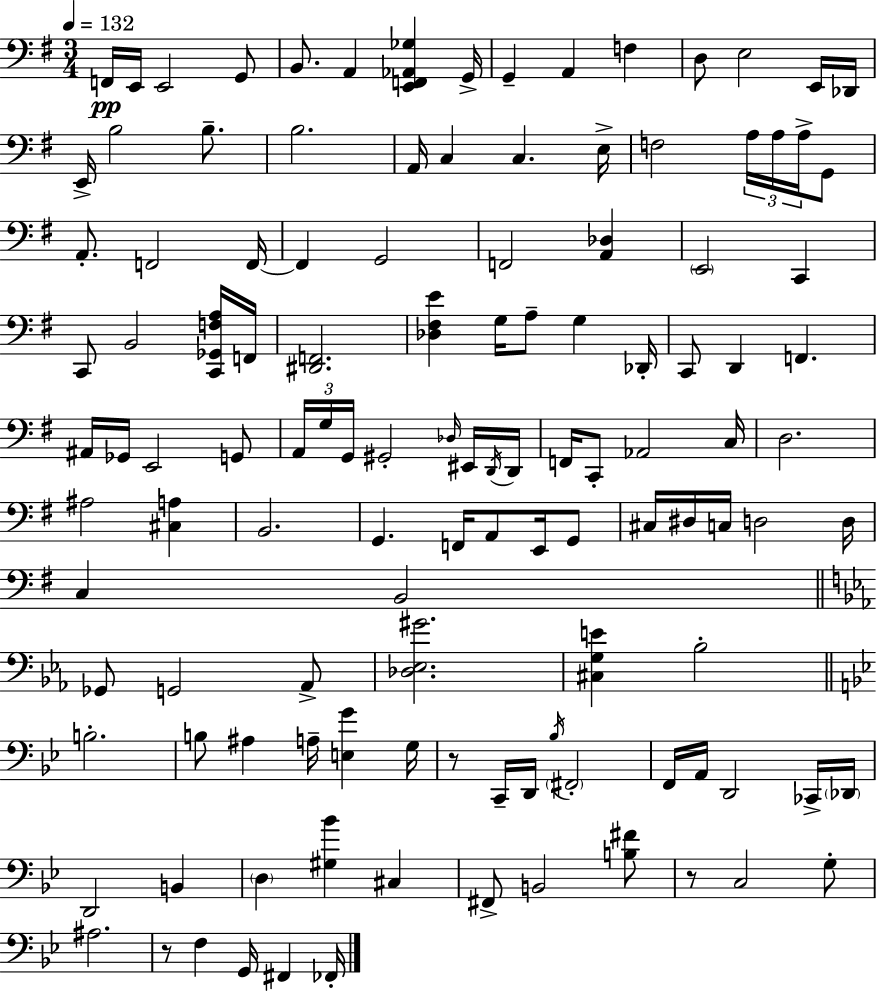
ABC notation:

X:1
T:
M:3/4
L:1/8
Q:1/4=132
K:G clef=bass
!pp!=F,,/2 E,,/2 E,,4 G,, | B,,3/2 A,,2 [E,,=F,,_A,,_G,]2 !accent!=G,,/2 | !tenuto!G,,2 A,,2 =F,2 | D, E,4 E,,/2 _D,,/2 |
!accent!E,,/2 B,4 !tenuto!B,3/2 | B,6 | A,,/2 C,2 C,3 !accent!E,/2 | =F,4 (3A,/2 A,/2 !accent!A,/2 G,, |
.A,,3/2 =F,,4 =F,,/2- | =F,,2 G,,4 | =F,,4 [A,,_D,]2 | E,,4 C,,2 |
C,, B,,4 [C,,_G,,=F,A,]/2 =F,,/2 | [^D,,=F,,]6 | [_D,F,E]2 G,/2 !tenuto!A, G,2 ._D,,/2 | C,, D,,2 =F,,3 |
^A,,/2 _G,,/2 E,,4 =G,, | (3A,,/2 G,/2 G,,/2 .^G,,4 {_D,/2} ^E,,/2 {/=D,,/2} =D,,/2 | =F,,/2 .C,, _A,,4 C,/2 | D,6 |
^A,4 [^C,=A,]2 | B,,6 | G,,3 =F,,/2 A,, E,,/2 G,, | ^C,/2 ^D,/2 =C,/2 =D,4 =D,/2 |
C,2 B,,4 ||
K:Eb clef=bass
_G,, =G,,4 !accent!A,, | [_D,E,^G]6 | [^C,G,=E]2 .B,4 ||
K:Gm clef=bass
.=B,6 | =B, ^A,2 !tenuto!=A,/2 [=E,G]2 G,/2 | z !tenuto!C,,/2 D,,/2 {/B,/2} .^F,,4 | F,,/2 A,,/2 D,,4 !accent!_C,,/2 _D,,/2 |
D,,4 =B,,2 | D,2 [^G,B]2 ^C,2 | !accent!^F,, =B,,4 [=B,^F] | z C,4 .G, |
^A,6 | z F,2 G,,/2 ^F,,2 ._F,,/2 |]